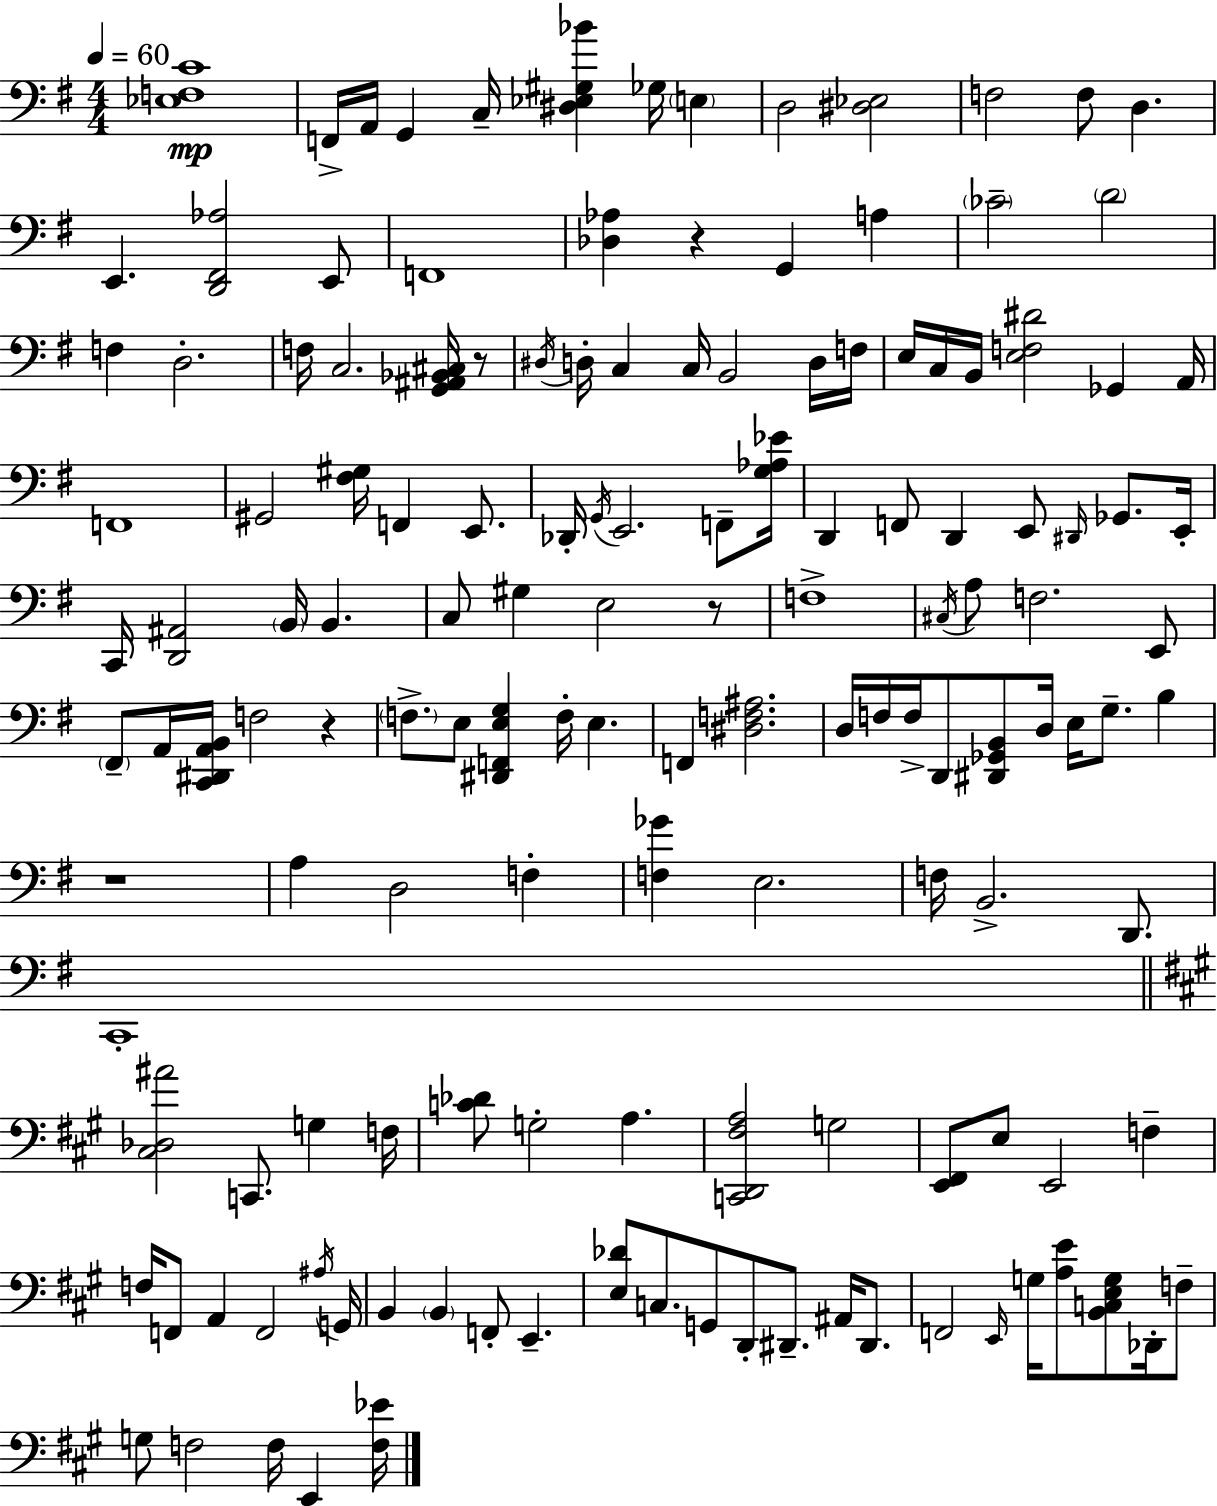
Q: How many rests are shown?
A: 5